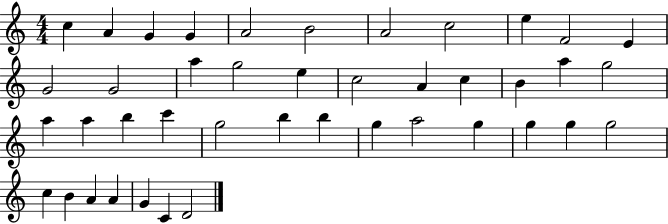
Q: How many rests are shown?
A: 0